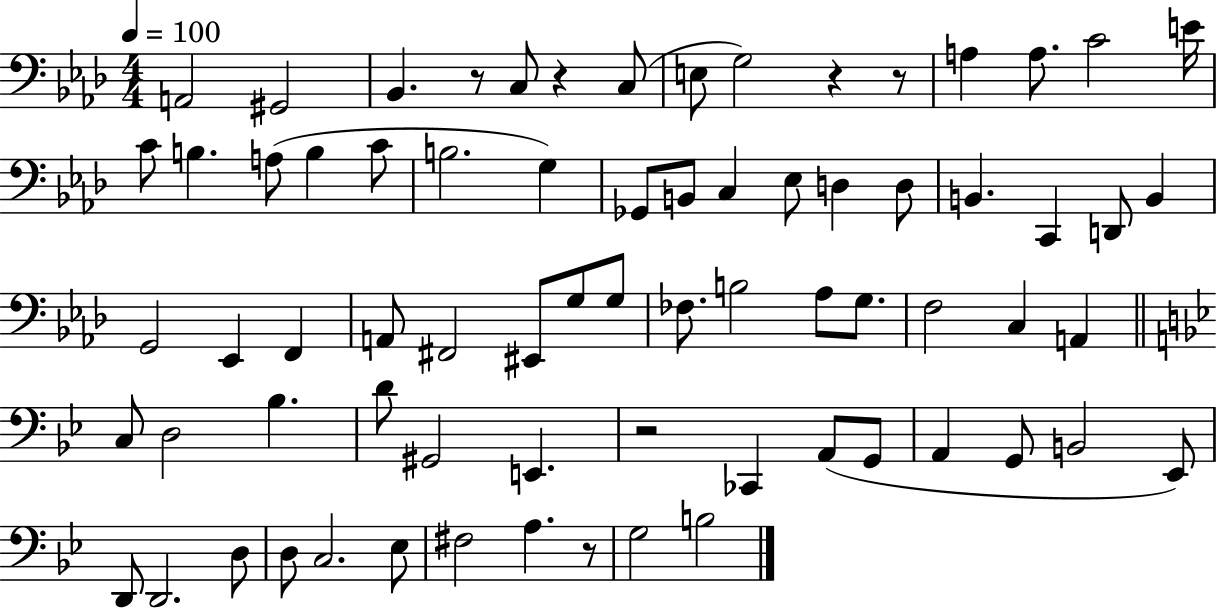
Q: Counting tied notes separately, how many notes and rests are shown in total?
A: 72